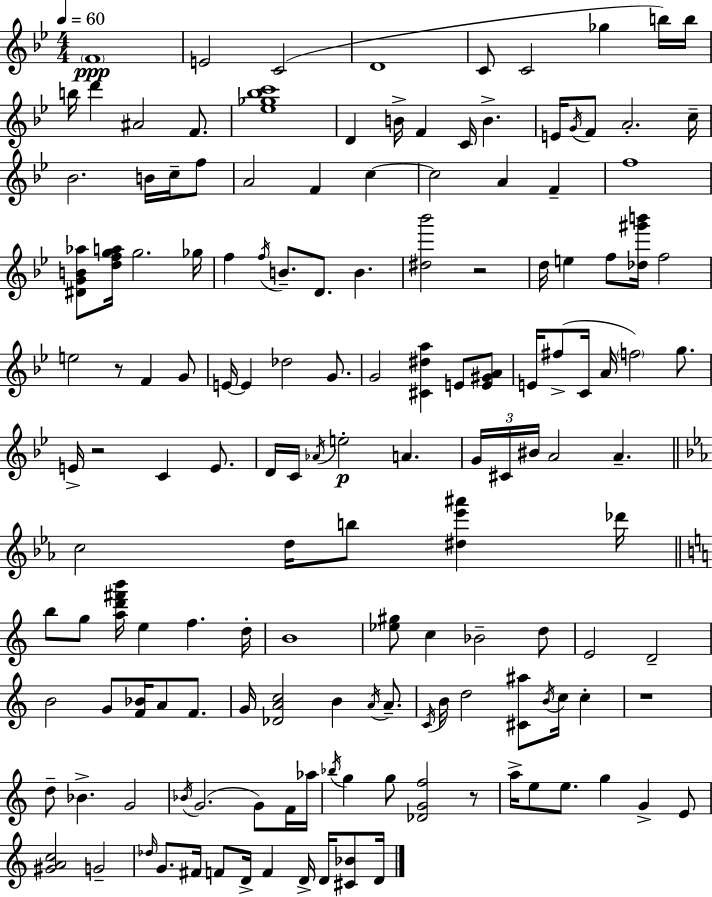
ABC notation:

X:1
T:
M:4/4
L:1/8
Q:1/4=60
K:Gm
!ppp!F8 | =E4 (C4 | D8 | C C4 _g2 =b/2) =b/2 |
=b/2 d'2 ^A4 F3/2 | [e_gbc']8 | D2 !accent!=B/2 F2 C/2 !accent!=B3 | =E/2 {/G/2} F .A6 !tenuto!c/2 |
B6 =B/2 !tenuto!c/2 f | A4 F2 c2- | c4 A2 !tenuto!F2 | f8 |
[^DG=B_a] [=dfg=a]/2 g6 _g/2 | f2 {/f/2} !tenuto!=B3/2 D3/2 =B3 | [^db']4 z4 | d/2 =e2 f [_d^g'=b']/2 f4 |
=e4 z F2 G | =E/2- =E2 _d4 G3/2 | G4 [^C^da]2 =E [=E^GA] | =E/2 (!accent!^f C/2 A/2 =f4) g3/2 |
!accent!=E/2 z4 C2 =E3/2 | D/2 C/2 {/_A/2} !p!.=e4 =A3 | (3G/2 ^C/2 ^B/2 A4 !tenuto!A3 ||
K:Eb
c4 d/2 =b [^de'^a']2 _d'/2 ||
K:C
b g [ad'^f'b']/2 e2 =f3 .d/2 | B8 | [_e^g] c2 !tenuto!_B4 d | E4 !tenuto!D4 |
B4 G [F_B]/2 A F3/2 | G/2 [_DAc]4 B2 {/A/2} !tenuto!A3/2 | {/C/2} B/2 d4 [^C^a] {/B/2} =c/2 .=c2 | z8 |
!tenuto!d !accent!_B3 G4 | {/_B/2} (G6 G) F/2 _a/2 | {/_b/2} g2 g [_DGf]4 z | !accent!a/2 e e3/2 g2 !accent!G2 E |
[^GAc]4 !tenuto!=G4 | {_d/2} G3/2 ^F/2 =F !accent!=D/2 =F2 !accent!=D/2 =D/2 [^C_B] =D/2 |]